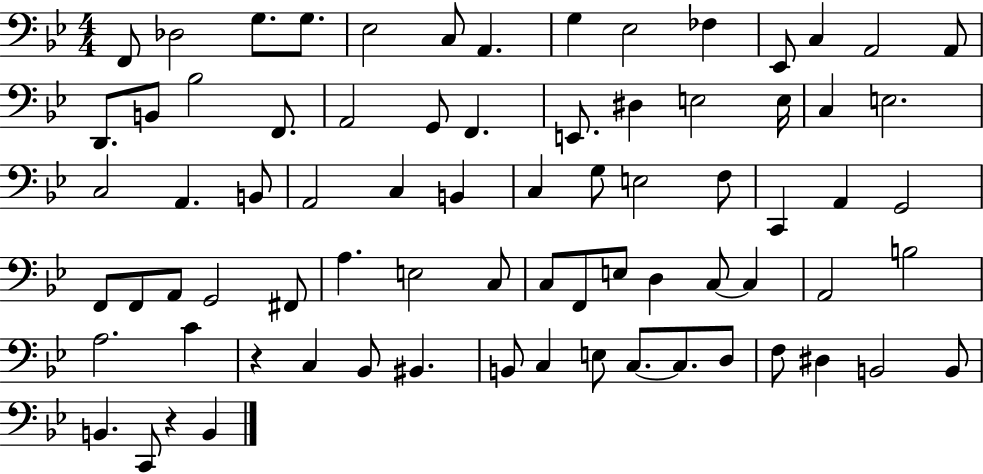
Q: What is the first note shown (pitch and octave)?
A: F2